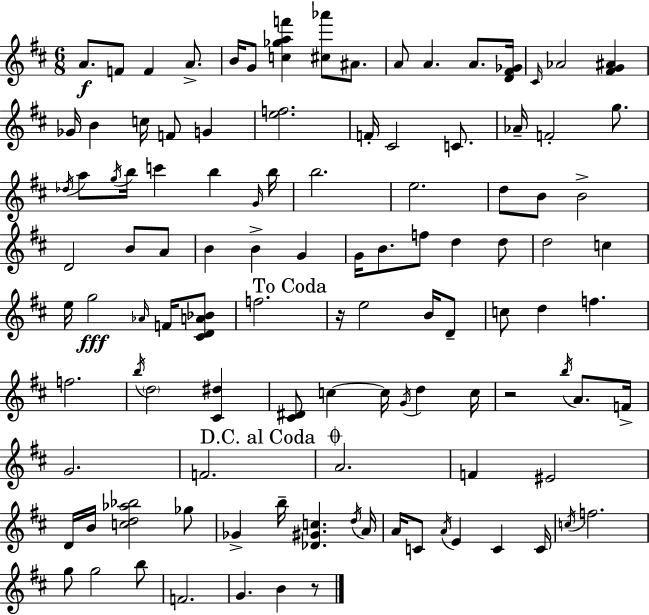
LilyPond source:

{
  \clef treble
  \numericTimeSignature
  \time 6/8
  \key d \major
  a'8.\f f'8 f'4 a'8.-> | b'16 g'8 <c'' ges'' a'' f'''>4 <cis'' aes'''>8 ais'8. | a'8 a'4. a'8. <d' fis' ges'>16 | \grace { cis'16 } aes'2 <fis' g' ais'>4 | \break ges'16 b'4 c''16 f'8 g'4 | <e'' f''>2. | f'16-. cis'2 c'8. | aes'16-- f'2-. g''8. | \break \acciaccatura { des''16 } a''8 \acciaccatura { g''16 } b''16 c'''4 b''4 \grace { g'16 } b''16 | b''2. | e''2. | d''8 b'8 b'2-> | \break d'2 b'8 a'8 | b'4 b'4-> g'4 | g'16 b'8. f''8 d''4 d''8 | d''2 c''4 | \break e''16 g''2\fff \grace { aes'16 } f'16 <cis' d' a' bes'>8 | f''2. | \once \override Score.RehearsalMark.break-visibility = #begin-of-line-invisible \once \override Score.RehearsalMark.self-alignment-X = #RIGHT \mark "To Coda" r16 e''2 b'16 d'8-- | c''8 d''4 f''4. | \break f''2. | \acciaccatura { b''16 } \parenthesize d''2 <cis' dis''>4 | <cis' dis'>8 c''4~ c''16 \acciaccatura { g'16 } d''4 c''16 | r2 \acciaccatura { b''16 } a'8. f'16-> | \break g'2. | f'2. | \once \override Score.RehearsalMark.break-visibility = #begin-of-line-invisible \once \override Score.RehearsalMark.self-alignment-X = #RIGHT \mark "D.C. al Coda" <>^\markup { \musicglyph "scripts.coda" } a'2. | f'4 eis'2 | \break d'16 b'16 <c'' d'' aes'' bes''>2 ges''8 | ges'4-> b''16-- <des' gis' c''>4. \acciaccatura { d''16 } a'16 | a'16 c'8 \acciaccatura { a'16 } e'4 c'4 c'16 | \acciaccatura { c''16 } f''2. | \break g''8 g''2 b''8 | f'2. | g'4. b'4 r8 | \bar "|."
}